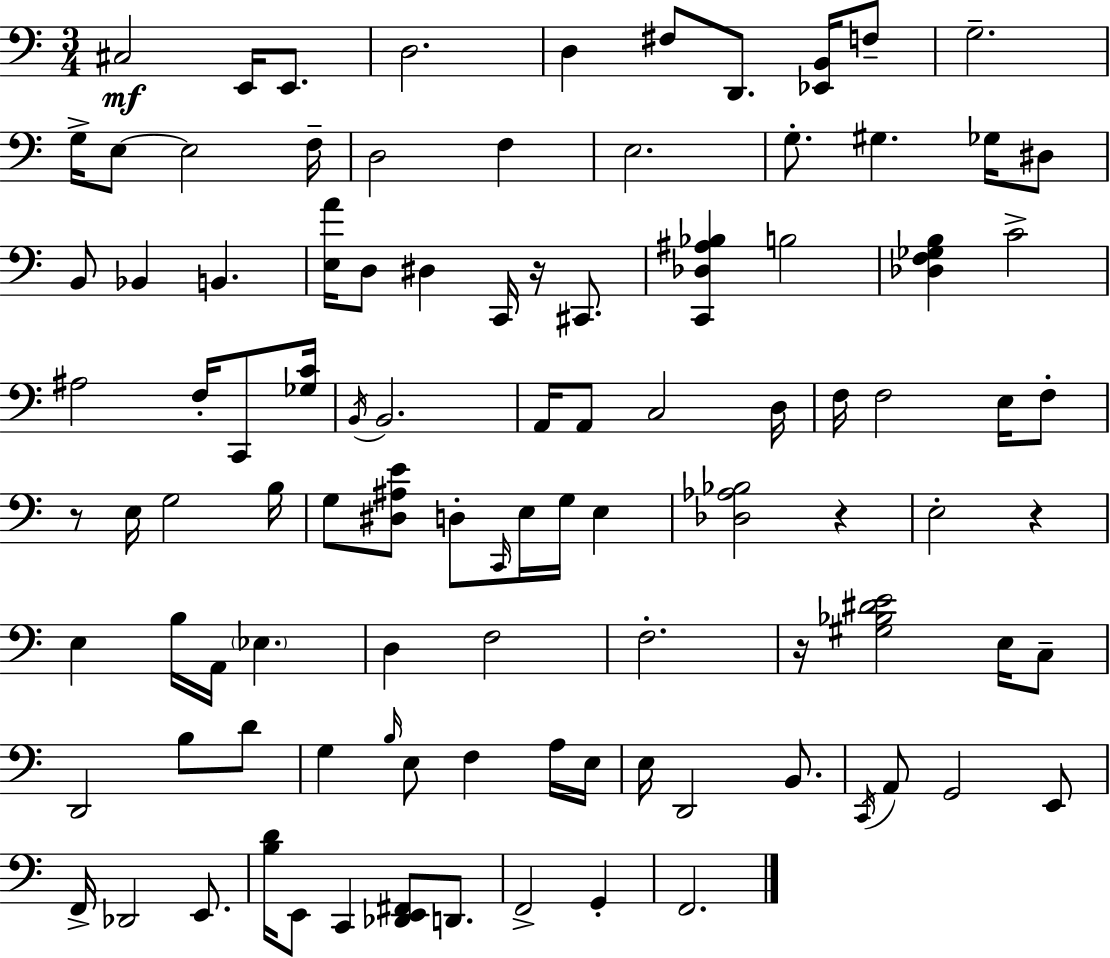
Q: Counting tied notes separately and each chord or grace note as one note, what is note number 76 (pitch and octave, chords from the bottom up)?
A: F3